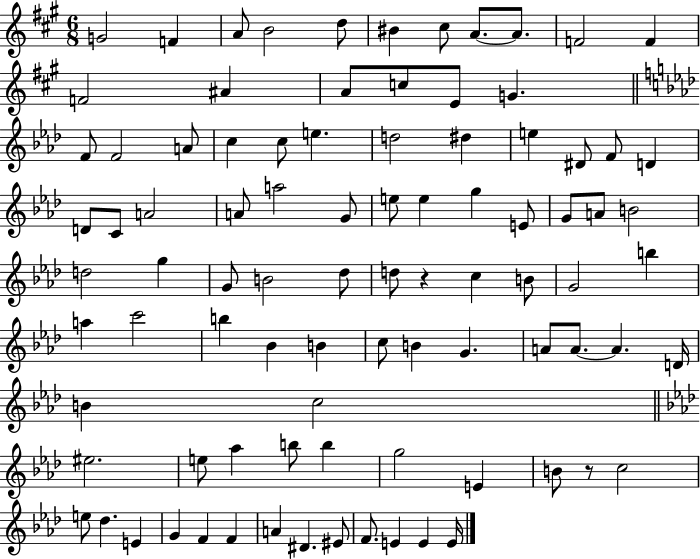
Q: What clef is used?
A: treble